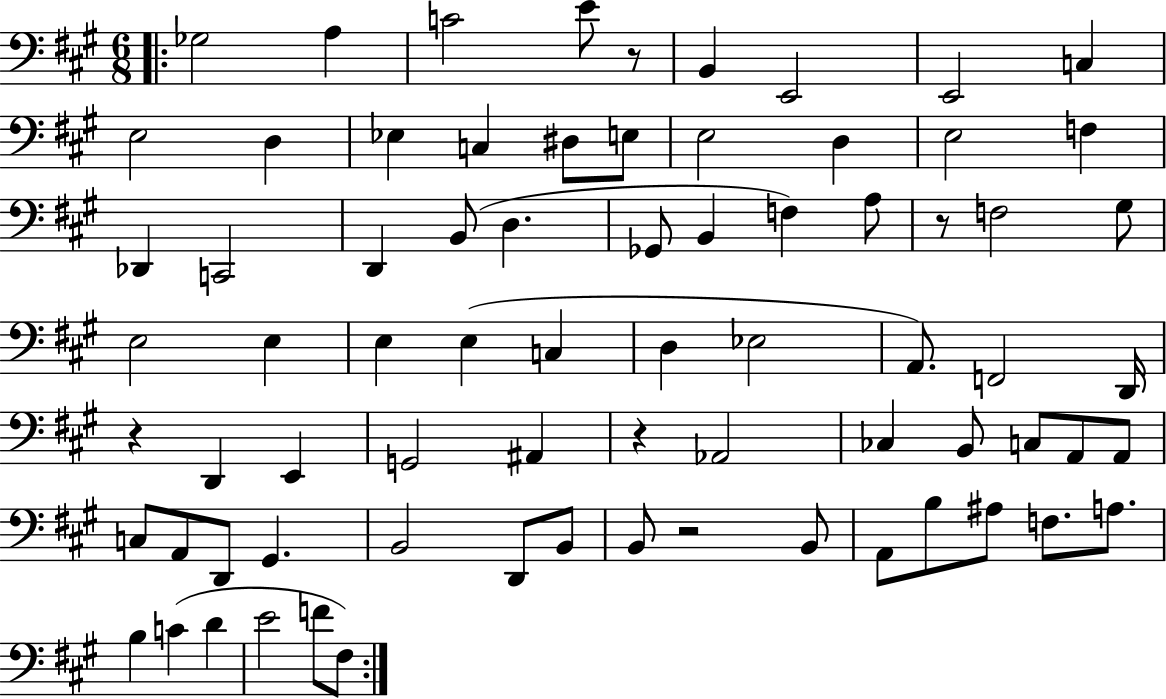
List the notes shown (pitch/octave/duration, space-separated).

Gb3/h A3/q C4/h E4/e R/e B2/q E2/h E2/h C3/q E3/h D3/q Eb3/q C3/q D#3/e E3/e E3/h D3/q E3/h F3/q Db2/q C2/h D2/q B2/e D3/q. Gb2/e B2/q F3/q A3/e R/e F3/h G#3/e E3/h E3/q E3/q E3/q C3/q D3/q Eb3/h A2/e. F2/h D2/s R/q D2/q E2/q G2/h A#2/q R/q Ab2/h Cb3/q B2/e C3/e A2/e A2/e C3/e A2/e D2/e G#2/q. B2/h D2/e B2/e B2/e R/h B2/e A2/e B3/e A#3/e F3/e. A3/e. B3/q C4/q D4/q E4/h F4/e F#3/e